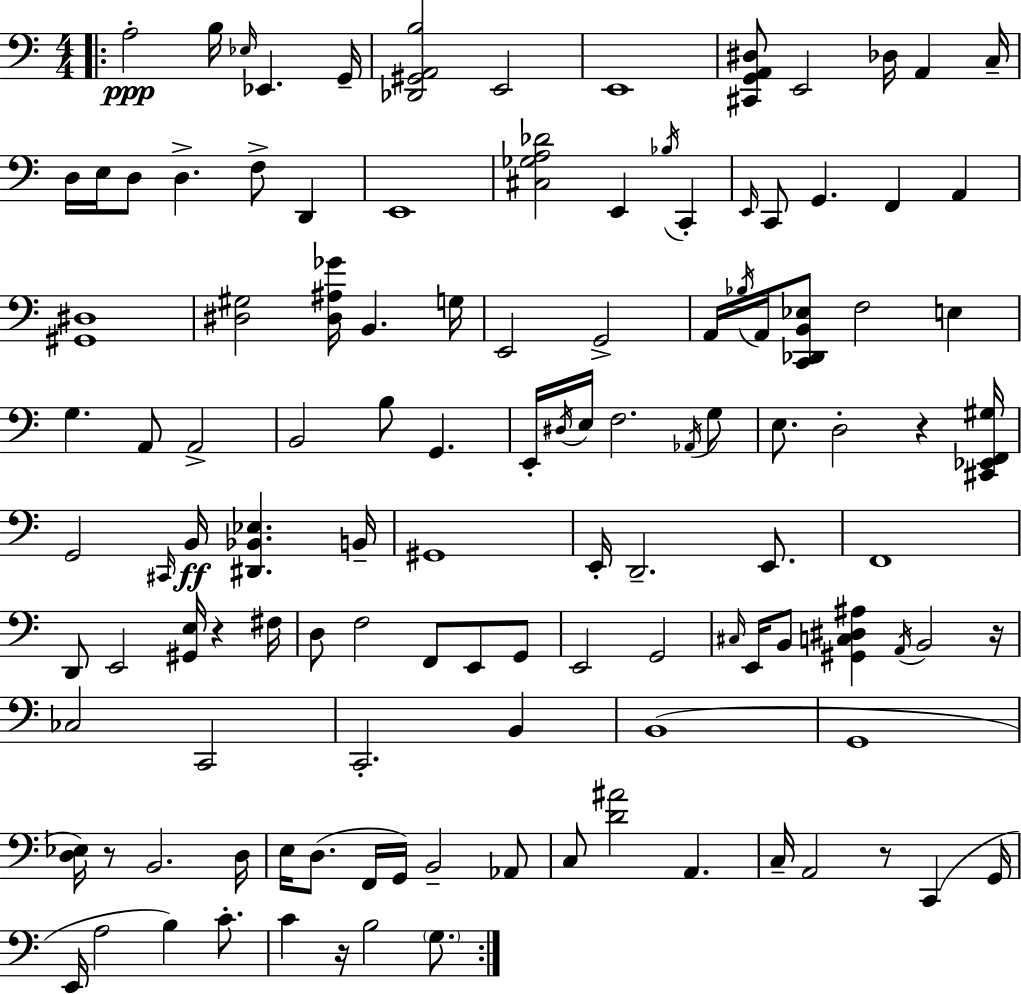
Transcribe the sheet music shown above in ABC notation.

X:1
T:
M:4/4
L:1/8
K:Am clef=bass
|: !ppp!.A,4 B,/2 {_E,/2} _E,,3 !tenuto!G,,/2 | [_D,,^G,,A,,B,]4 E,,4 | E,,8 | [^C,,G,,A,,^D,] E,,4 _D,/2 A,,2 !tenuto!=C,/2 |
D,/2 E,/2 D, !accent!D,3 !accent!F, D,,2 | E,,8 | [^C,_G,A,_D]4 E,,2 {/_B,/2} .=C,,2 | {E,,/2} C,, G,,3 F,,2 A,,2 |
[^G,,^D,]8 | [^D,^G,]4 [^D,^A,_G]/2 B,,3 =G,/2 | E,,4 !accent!G,,4 | A,,/2 {/_B,/2} A,,/2 [C,,_D,,=B,,_E,] F,4 =E,2 |
G,3 A,, !accent!A,,4 | B,,4 B, G,,3 | .E,,/2 {/^D,/2} E,/2 F,6 {/_A,,/2} G, | E,3/2 .D,4 z2 [^C,,_E,,F,,^G,]/2 |
G,,4 {^C,,/2} !ff!B,,/2 [^D,,_B,,_E,]3 !tenuto!=B,,/2 | ^G,,8 | .E,,/2 !tenuto!D,,6 E,,3/2 | F,,8 |
D,, E,,4 [^G,,E,]/2 z2 ^F,/2 | D, F,4 F,, E,, G,, | E,,4 G,,4 | {^C,/2} E,,/2 B,, [^G,,=C,^D,^A,]2 {/=A,,/2} B,,4 z/2 |
_C,4 =C,,4 | .C,,6 B,,2 | (B,,8 | G,,8 |
[D,_E,]/2) z B,,6 D,/2 | E,/2 (D,3/2 F,,/2 G,,/2) !tenuto!B,,4 _A,, | C, [D^A]4 =A,,3 | !tenuto!C,/2 A,,4 z (C,,2 G,,/2 |
E,,/2 A,4 B,2) .C3/2 | C2 z/2 B,4 G,3/2 :|